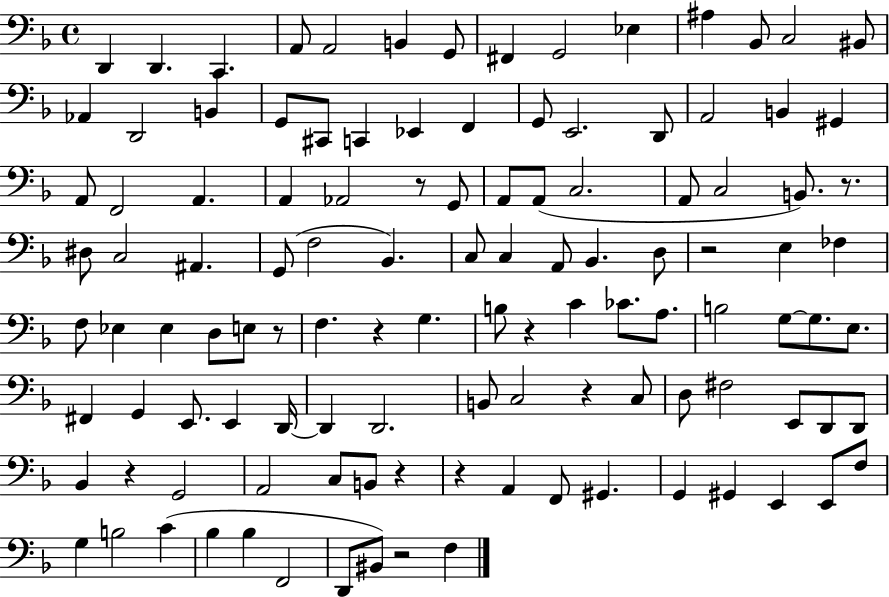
{
  \clef bass
  \time 4/4
  \defaultTimeSignature
  \key f \major
  d,4 d,4. c,4. | a,8 a,2 b,4 g,8 | fis,4 g,2 ees4 | ais4 bes,8 c2 bis,8 | \break aes,4 d,2 b,4 | g,8 cis,8 c,4 ees,4 f,4 | g,8 e,2. d,8 | a,2 b,4 gis,4 | \break a,8 f,2 a,4. | a,4 aes,2 r8 g,8 | a,8 a,8( c2. | a,8 c2 b,8.) r8. | \break dis8 c2 ais,4. | g,8( f2 bes,4.) | c8 c4 a,8 bes,4. d8 | r2 e4 fes4 | \break f8 ees4 ees4 d8 e8 r8 | f4. r4 g4. | b8 r4 c'4 ces'8. a8. | b2 g8~ g8. e8. | \break fis,4 g,4 e,8. e,4 d,16~ | d,4 d,2. | b,8 c2 r4 c8 | d8 fis2 e,8 d,8 d,8 | \break bes,4 r4 g,2 | a,2 c8 b,8 r4 | r4 a,4 f,8 gis,4. | g,4 gis,4 e,4 e,8 f8 | \break g4 b2 c'4( | bes4 bes4 f,2 | d,8 bis,8) r2 f4 | \bar "|."
}